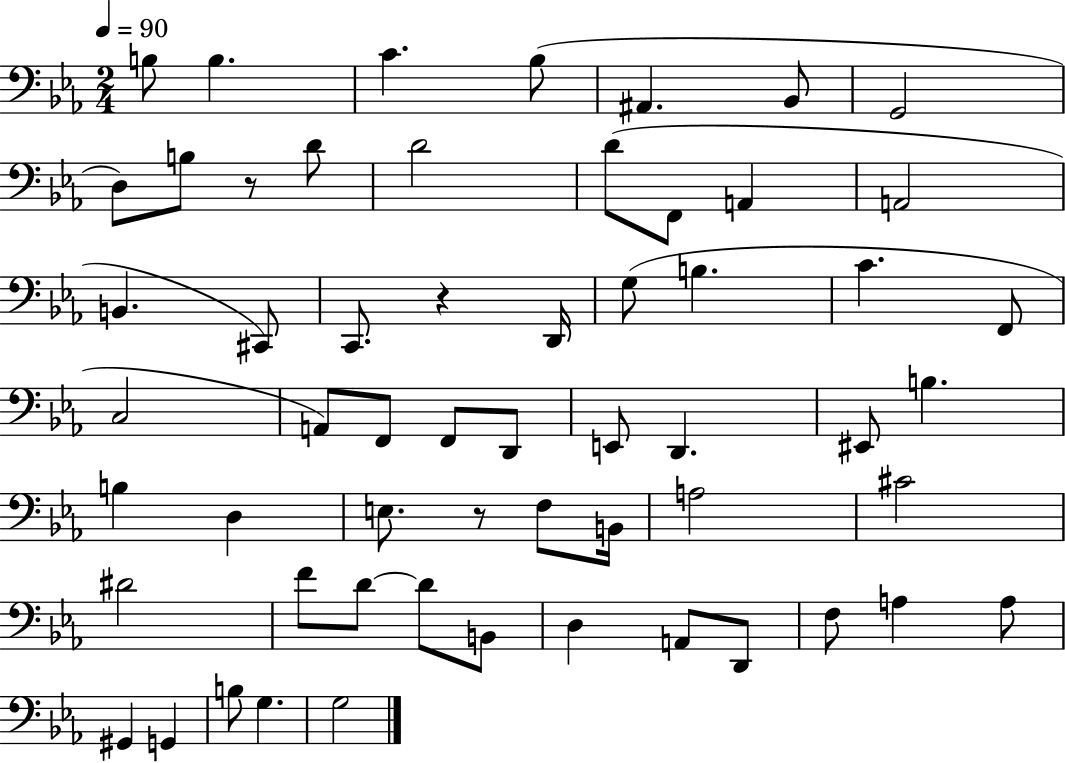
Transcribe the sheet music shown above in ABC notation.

X:1
T:
M:2/4
L:1/8
Q:1/4=90
K:Eb clef=bass
=B, =B,3 | C3 (B, | ^A,,3 B,, | G,,4 |
D,) =B, z D | D4 | (D F,, =A,,2 | =A,,4 |
=B,,3 ^C,,) | C,,3/2 z2 D,,/2 | (G, =B,3 | C3 F,, |
C,4 | =A,,) F,, F,, D,, | =E,, D,,3 | ^E,, =B,3 |
=B,2 D,2 | =E,3/2 z F, =B,,/2 | =A,4 | ^C4 |
^D4 | F D- D =B,, | D,2 =A,, D,, | F, =A,2 =A, |
^G,,2 =G,,2 | =B, G,3 | G,4 |]